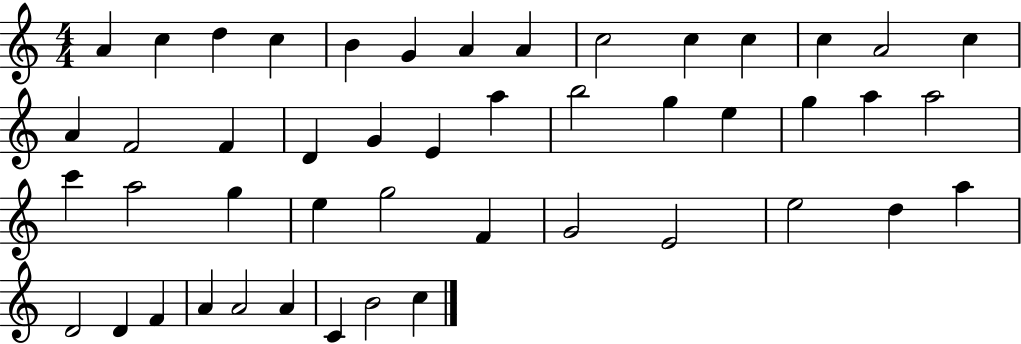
{
  \clef treble
  \numericTimeSignature
  \time 4/4
  \key c \major
  a'4 c''4 d''4 c''4 | b'4 g'4 a'4 a'4 | c''2 c''4 c''4 | c''4 a'2 c''4 | \break a'4 f'2 f'4 | d'4 g'4 e'4 a''4 | b''2 g''4 e''4 | g''4 a''4 a''2 | \break c'''4 a''2 g''4 | e''4 g''2 f'4 | g'2 e'2 | e''2 d''4 a''4 | \break d'2 d'4 f'4 | a'4 a'2 a'4 | c'4 b'2 c''4 | \bar "|."
}